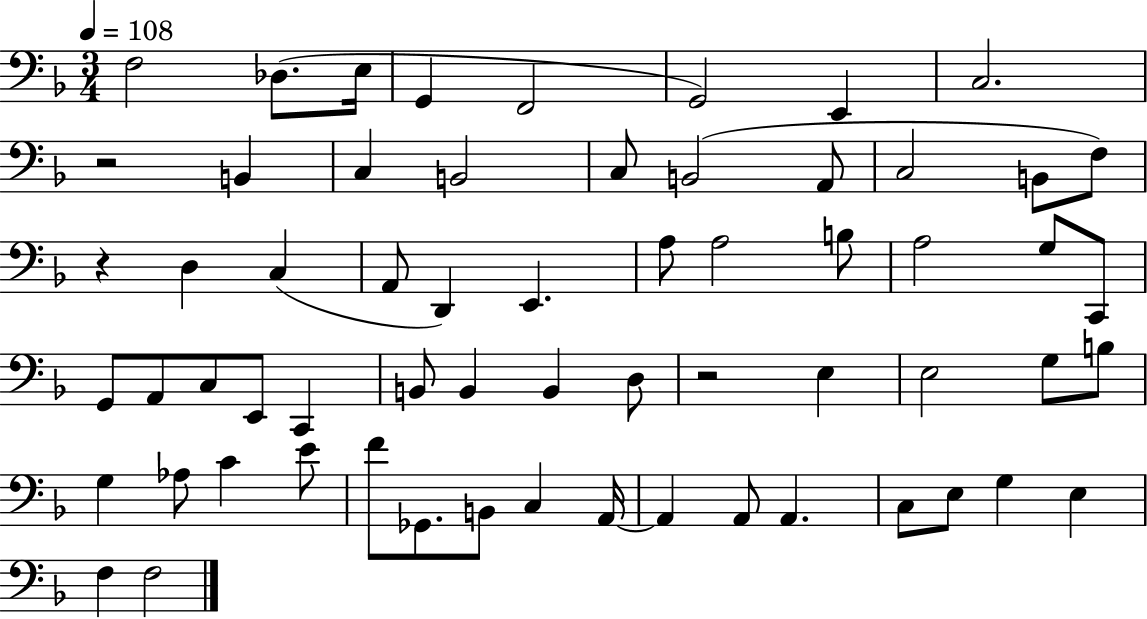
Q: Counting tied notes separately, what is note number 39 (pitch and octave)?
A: E3